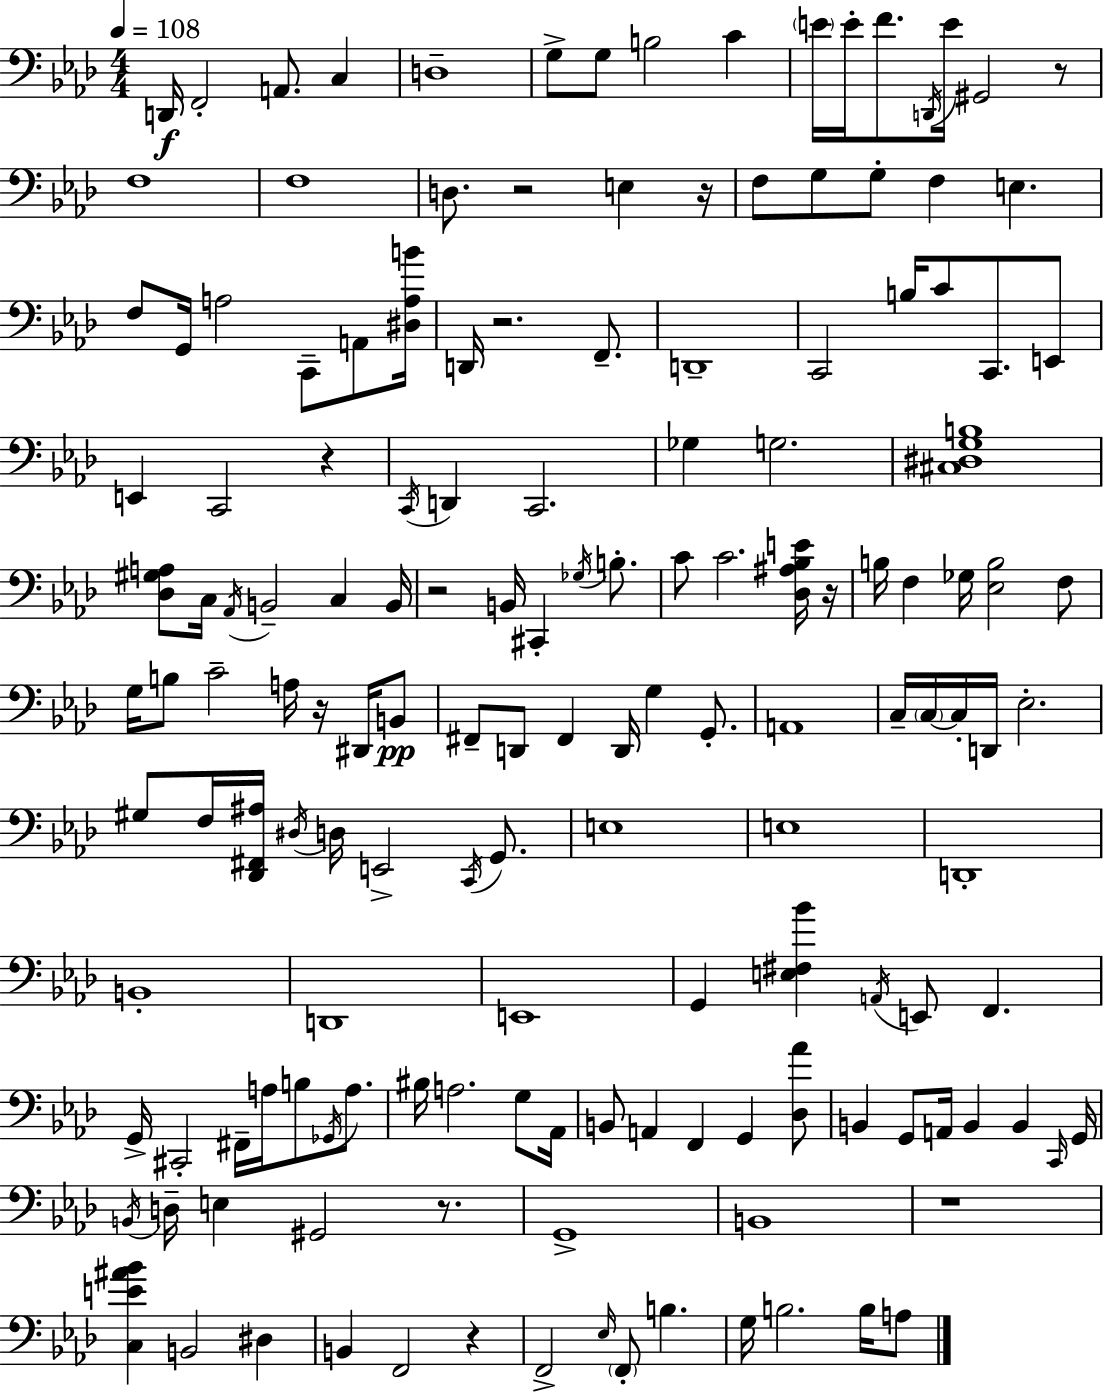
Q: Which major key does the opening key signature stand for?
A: Ab major